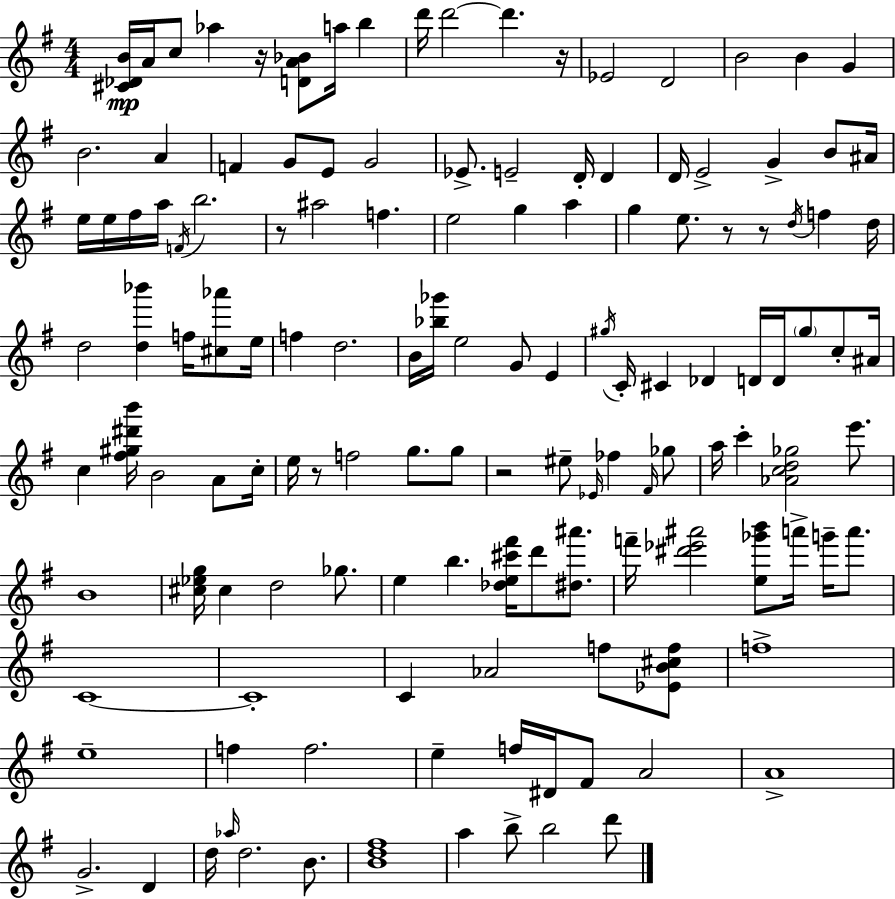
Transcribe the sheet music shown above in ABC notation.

X:1
T:
M:4/4
L:1/8
K:G
!mp![^C_DB]/2 A/2 =c _a2 z/2 [=D=A_B] =a/2 =b2 | d'/2 d'4- d'3 z/2 | _E4 D4 | B4 B2 G2 |
B6 A2 | =F2 G E G4 | !accent!_E3/2 !tenuto!=E4 .D/2 D2 | D/2 !accent!E4 !accent!G2 B ^A/2 |
e/2 e/2 f/2 a/2 {/=F/2} b6 | z ^a4 =f3 | e4 g2 a2 | g2 e3/2 z z {/d/2} =f2 d/2 |
d4 [d_b']2 =f/2 [^c_a'] e/2 | =f2 d6 | B/2 [_b_g']/2 e4 =G E2 | {/^g/2} .C/2 ^C2 _D2 =D/2 =D/2 ^g .=c ^A/2 |
c2 [f^g^d'b']/2 B4 A .c/2 | e/2 z =f4 g3/2 g | z4 !tenuto!^e {_E/2} _f2 {^F/2} _g | a/2 .c'2 [_Acd_g]4 e'3/2 |
B8 | [^c_eg]/2 ^c2 d4 _g3/2 | e2 b3 [_de^c'f']/2 =d' [^d^a']3/2 | !tenuto!=f'/2 [^d'_e'^a']4 [=e_g'b'] !accent!=a'/2 !tenuto!=g'/2 =a'3/2 |
C8- | .C8 | C2 _A4 =f [_EB^c=f] | !accent!=f8 |
!tenuto!e8 | =f2 =f6 | !tenuto!e2 =f/2 ^D/2 ^F A4 | !accent!A8 |
!accent!G6 D2 | d/2 {_a/2} d6 B3/2 | [Bdf]8 | a2 !accent!b b4 d' |]